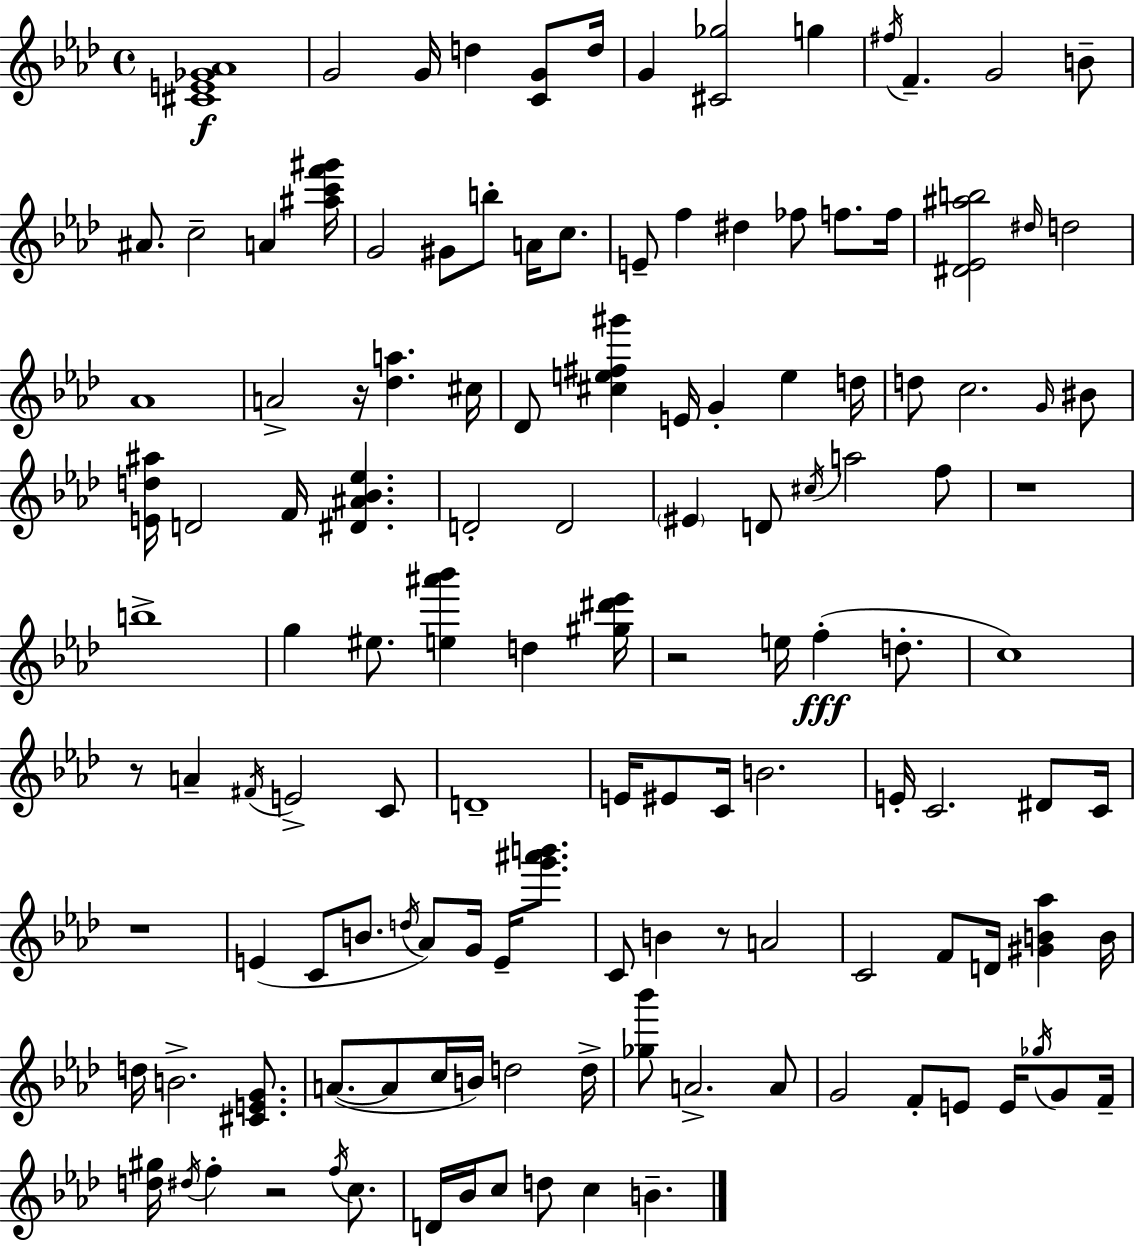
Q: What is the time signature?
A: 4/4